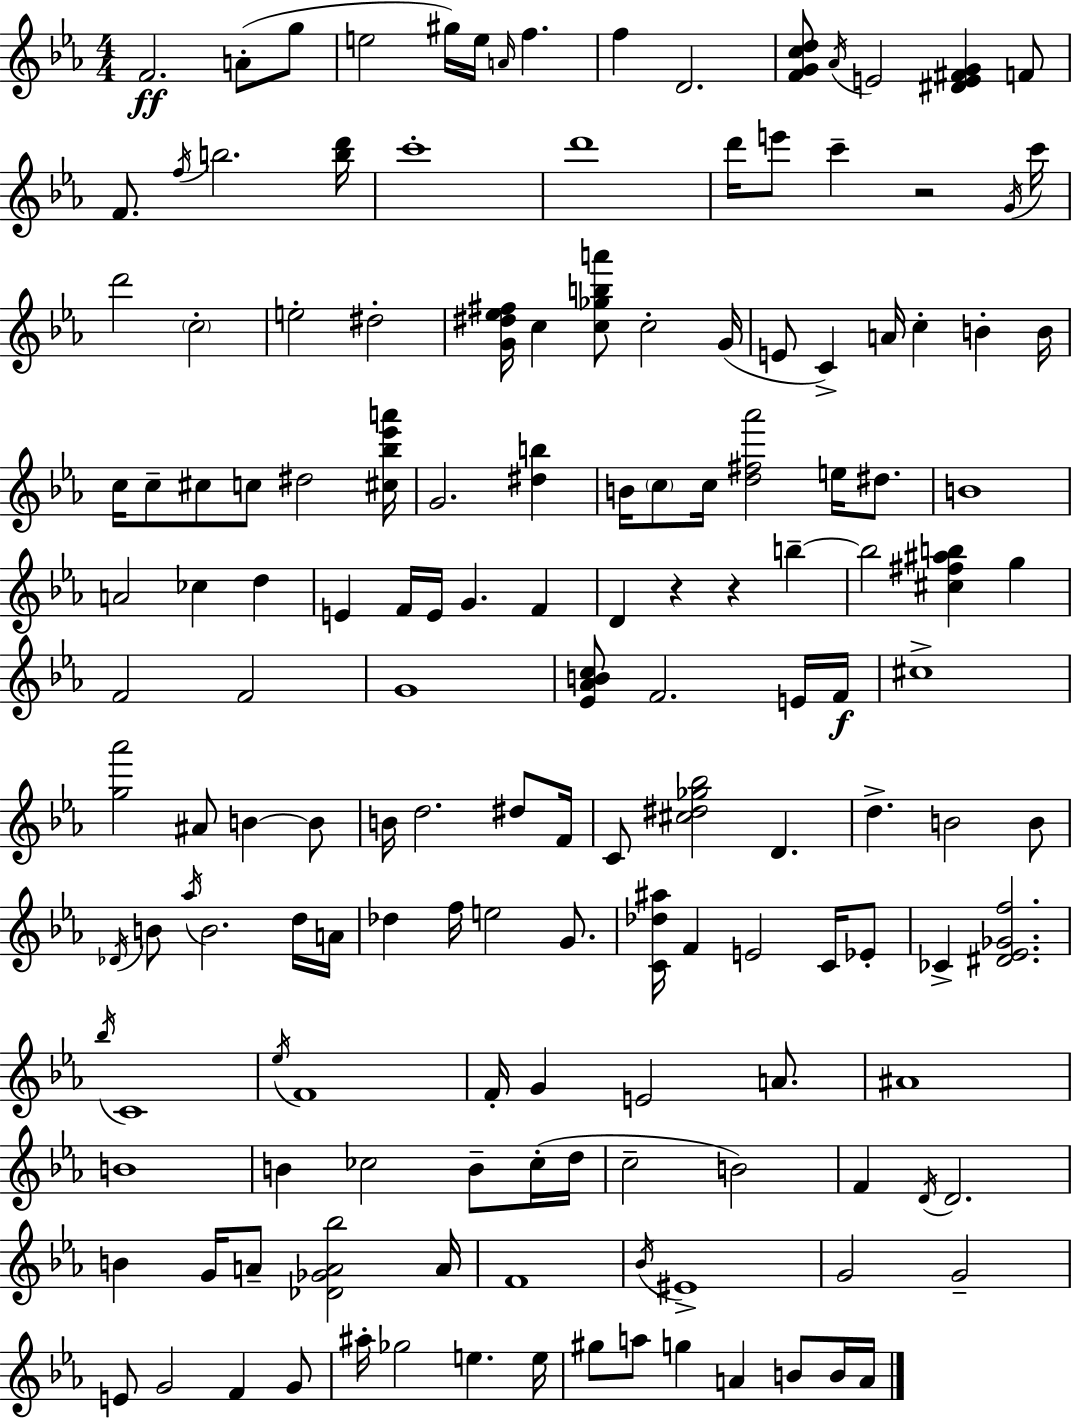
F4/h. A4/e G5/e E5/h G#5/s E5/s {A4/s} F5/q. F5/q D4/h. [F4,G4,C5,D5]/e {Ab4/s} E4/h [D#4,E4,F#4,G4]/q F4/e F4/e. {F5/s} B5/h. [B5,D6]/s C6/w D6/w D6/s E6/e C6/q R/h {G4/s} C6/s D6/h C5/h E5/h D#5/h [G4,D#5,Eb5,F#5]/s C5/q [C5,Gb5,B5,A6]/e C5/h G4/s E4/e C4/q A4/s C5/q B4/q B4/s C5/s C5/e C#5/e C5/e D#5/h [C#5,Bb5,Eb6,A6]/s G4/h. [D#5,B5]/q B4/s C5/e C5/s [D5,F#5,Ab6]/h E5/s D#5/e. B4/w A4/h Cb5/q D5/q E4/q F4/s E4/s G4/q. F4/q D4/q R/q R/q B5/q B5/h [C#5,F#5,A#5,B5]/q G5/q F4/h F4/h G4/w [Eb4,Ab4,B4,C5]/e F4/h. E4/s F4/s C#5/w [G5,Ab6]/h A#4/e B4/q B4/e B4/s D5/h. D#5/e F4/s C4/e [C#5,D#5,Gb5,Bb5]/h D4/q. D5/q. B4/h B4/e {Db4/s} B4/e {Ab5/s} B4/h. D5/s A4/s Db5/q F5/s E5/h G4/e. [C4,Db5,A#5]/s F4/q E4/h C4/s Eb4/e Cb4/q [D#4,Eb4,Gb4,F5]/h. {Bb5/s} C4/w {Eb5/s} F4/w F4/s G4/q E4/h A4/e. A#4/w B4/w B4/q Cb5/h B4/e Cb5/s D5/s C5/h B4/h F4/q {D4/s} D4/h. B4/q G4/s A4/e [Db4,Gb4,A4,Bb5]/h A4/s F4/w {Bb4/s} E#4/w G4/h G4/h E4/e G4/h F4/q G4/e A#5/s Gb5/h E5/q. E5/s G#5/e A5/e G5/q A4/q B4/e B4/s A4/s